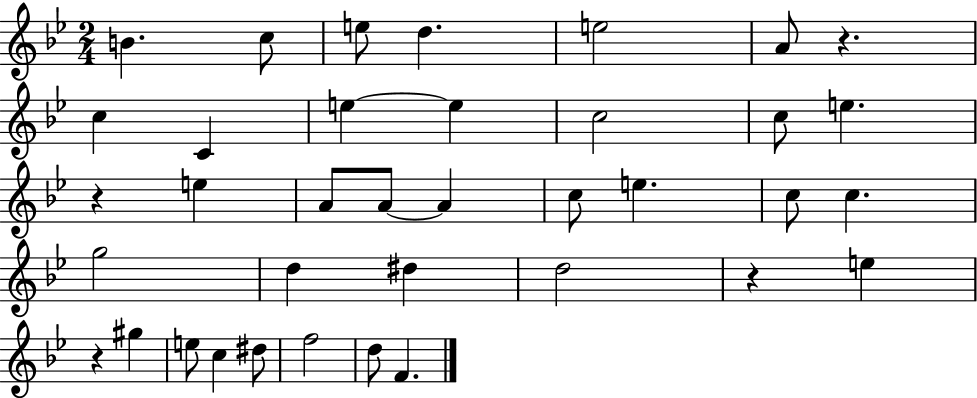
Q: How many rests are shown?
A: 4